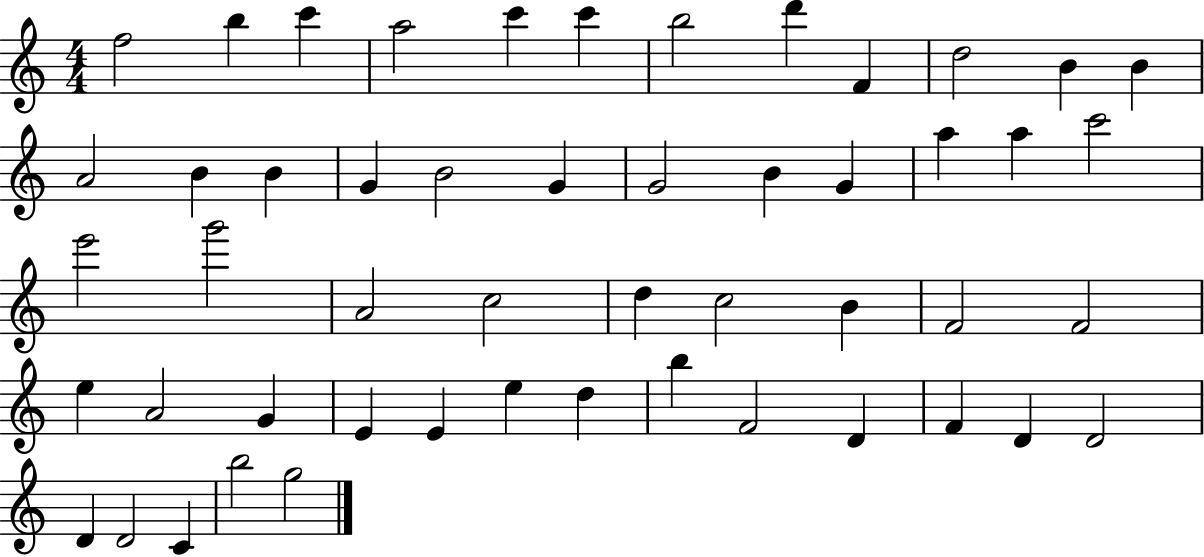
{
  \clef treble
  \numericTimeSignature
  \time 4/4
  \key c \major
  f''2 b''4 c'''4 | a''2 c'''4 c'''4 | b''2 d'''4 f'4 | d''2 b'4 b'4 | \break a'2 b'4 b'4 | g'4 b'2 g'4 | g'2 b'4 g'4 | a''4 a''4 c'''2 | \break e'''2 g'''2 | a'2 c''2 | d''4 c''2 b'4 | f'2 f'2 | \break e''4 a'2 g'4 | e'4 e'4 e''4 d''4 | b''4 f'2 d'4 | f'4 d'4 d'2 | \break d'4 d'2 c'4 | b''2 g''2 | \bar "|."
}